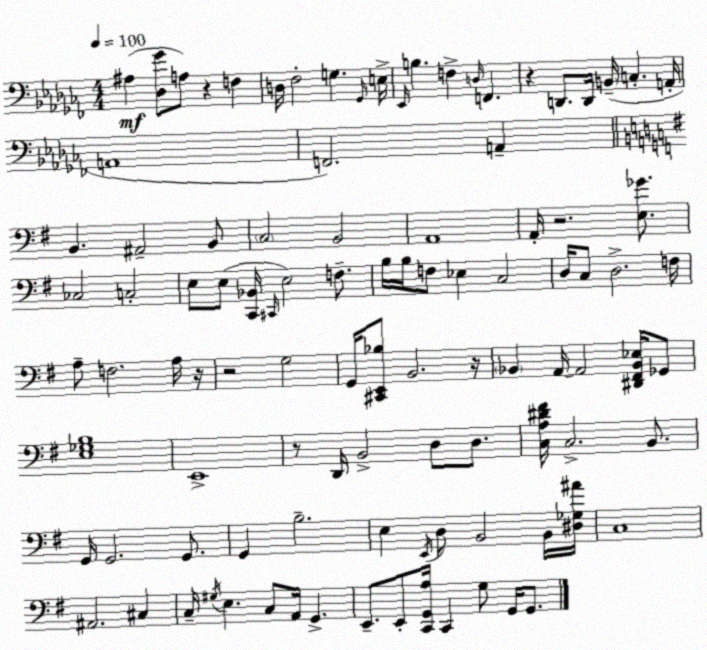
X:1
T:
M:4/4
L:1/8
Q:1/4=100
K:Abm clef=bass
(!mf!^A,2 [D,G] =A,) z2 =F,2 | =D,/2 .F,4 =G,3 {_G,,/2} !accent!=E,/2 | {E,,/2} =B,3 !accent!=F,2 {=D,/2} =F,,3 | z2 =D,,3/2 =D,,/2 (!tenuto!=B,,/2 .=C,3 .=A,,/2 |
=A,,8 | =F,,6) !tenuto!=A,,2 ||
K:G clef=bass
B,,3 !tenuto!^A,,4 B,, | C,4 B,,4 | A,,8 | .A,,/2 z6 [E,_G]3/2 |
_C,4 .=C,4 | E, (E, [C,,_B,,]/2 {^C,,/2} E,4) !tenuto!=F,3/2 | B,/2 B,/2 =F, _E,2 C,4 | D,/2 C, !accent!D,6 =F,/2 |
!tenuto!A, =F,6 A,/2 z/2 | z4 G,4 | G,,/2 [^C,,E,,_B,] =B,,6 z/2 | _B,,2 A,,/2- A,,4 [^D,,F,,_B,,_E,]/2 _G,, |
[E,_G,B,]8 | !accent!E,,8 | z D,,/2 !accent!B,,4 D, D,3/2 | [C,A,^DF]/2 !accent!C,6 B,,3/2 |
G,,/2 G,,6 G,,3/2 | G,,2 !tenuto!B,6 | E,2 {/E,,/2} D, B,,4 B,,/2 [^D,_G,^A]/2 | C,8 |
^A,,6 ^C,2 | !tenuto!C,/2 {/^G,/2} E,3 C, A,,/2 !accent!=G,,3 | !tenuto!E,,3/2 .E,, [C,,G,,A,]/2 C,,2 G, G,,/2 G,,3/2 |]